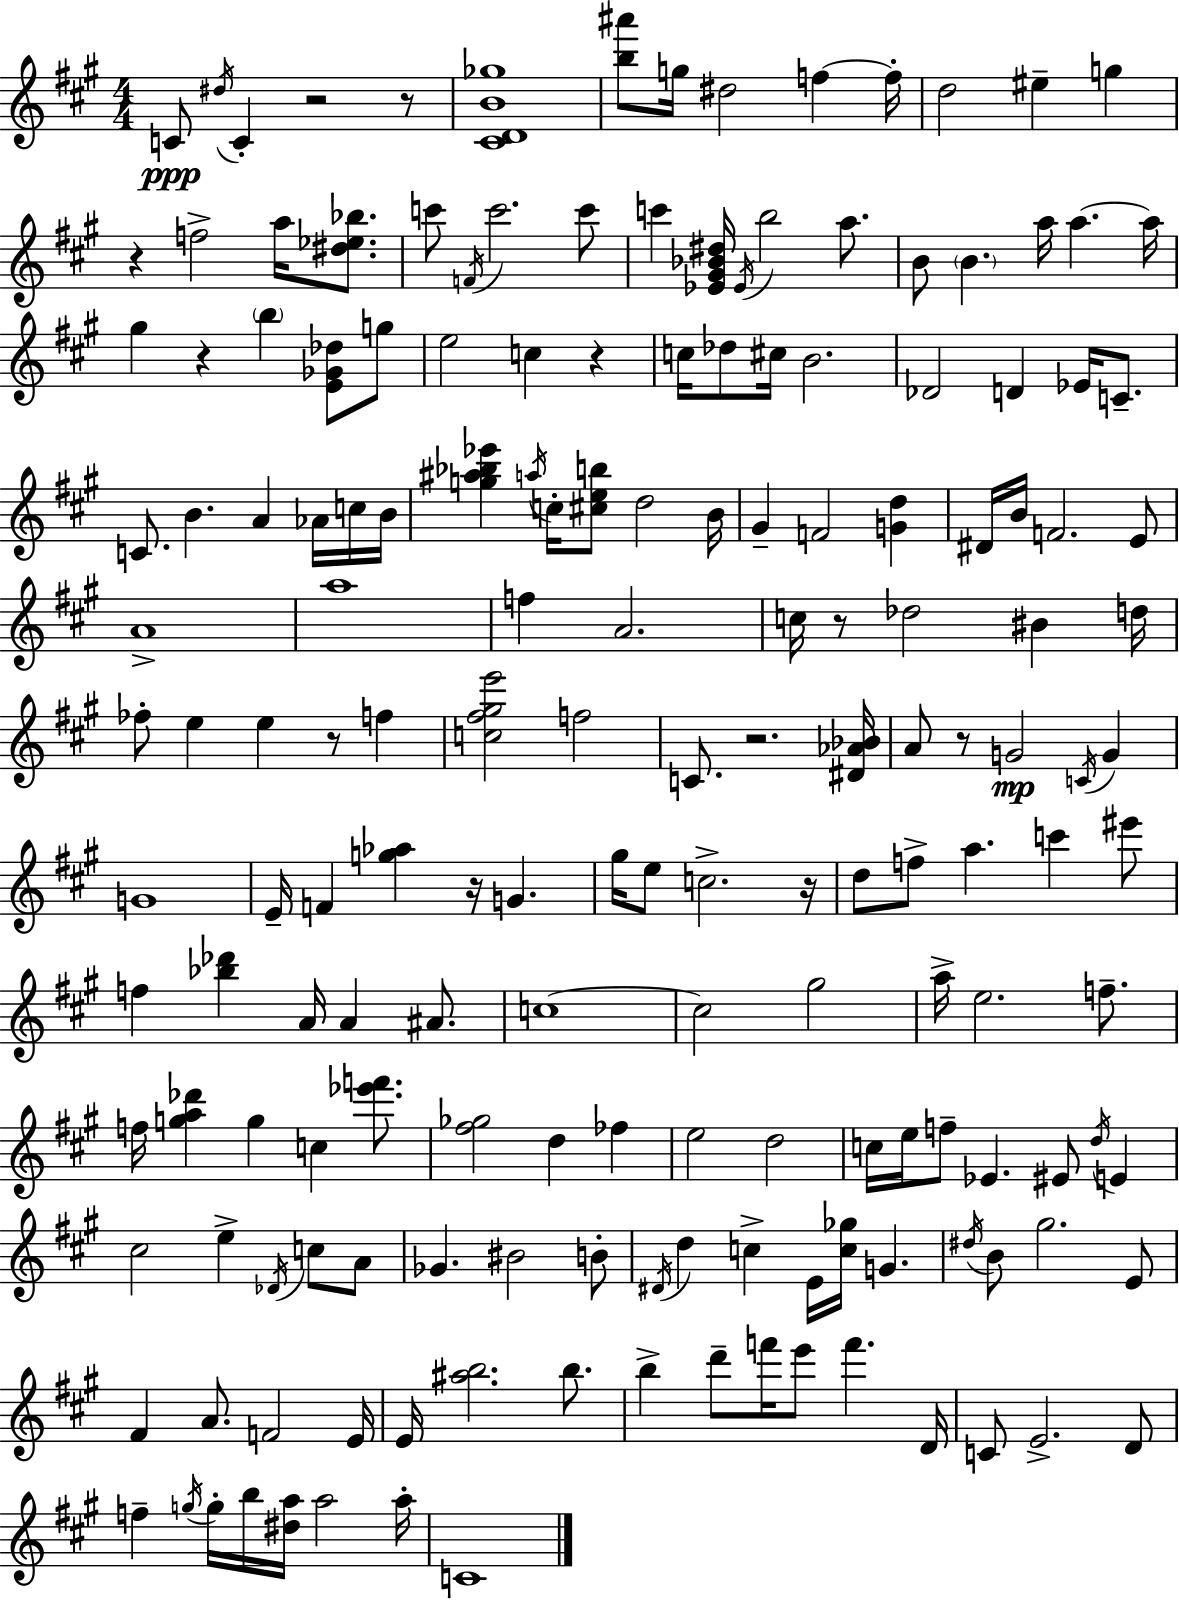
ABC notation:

X:1
T:
M:4/4
L:1/8
K:A
!ppp!=C {/^d/2} .=C2 z4 z | [CDB_g]8 | [b^a'] =g/2 ^d4 =f2- .=f/2 | d4 !tenuto!^e2 =g2 |
z2 !accent!=f4 a/2 [^d_e_b]3/2 | =c' {/=F/2} =c'6 =c' | =c'2 [_EG_B^d]/2 {/_E/2} =b4 a3/2 | B B3 a/2 a3- a/2 |
g2 z2 b2 [E_G_d] =g | e4 =c2 z2 | =c/2 _d ^c/2 B6 | _D4 =D2 _E/2 !tenuto!=C3/2 |
=C3/2 B3 A2 _A/2 =c/2 B/2 | [=g^a_b_e']2 {/=a/2} .=c/2 [^c=e=b] d4 =B/2 | !tenuto!G2 =F4 [=Gd]2 | ^D/2 B/2 =F6 E |
!accent!A8 | a8 | =f2 A6 | =c/2 z _d4 ^B2 =d/2 |
._f e2 e2 z =f2 | [=cfge']4 =f4 | =C3/2 z6 [^D_A_B]/2 | A z !mp!=G4 {/=C/2} =G2 |
=G8 | !tenuto!E/2 =F2 [=g_a]2 z/2 =G3 | g/2 e !accent!=c6 z/2 | d !accent!=f a3 =c'2 ^e' |
=f2 [_b_d']2 A/2 A2 ^A3/2 | =c8- | =c4 g4 | !accent!a/2 e6 !tenuto!=f3/2 |
=f/2 [=ga_d']2 =g2 =c2 [_e'=f']3/2 | [f_g]4 d2 _f2 | e4 d4 | =c/2 e/2 !tenuto!=f _E3 ^E {/d/2} =E2 |
c4 !accent!e2 {/_D/2} =c A | _G3 ^B4 .=B | {/^D/2} =d2 !accent!=c2 E/2 [=c_g]/2 =G3 | {/^d/2} B g6 E |
F2 A3/2 =F4 E/2 | E/2 [^ab]6 b3/2 | !accent!b2 !tenuto!d' =f'/2 e' =f'3 D/2 | =C !accent!E6 D |
!tenuto!=f2 {/=g/2} .=g/2 b/2 [^da]/2 a4 .a/2 | =C8 |]